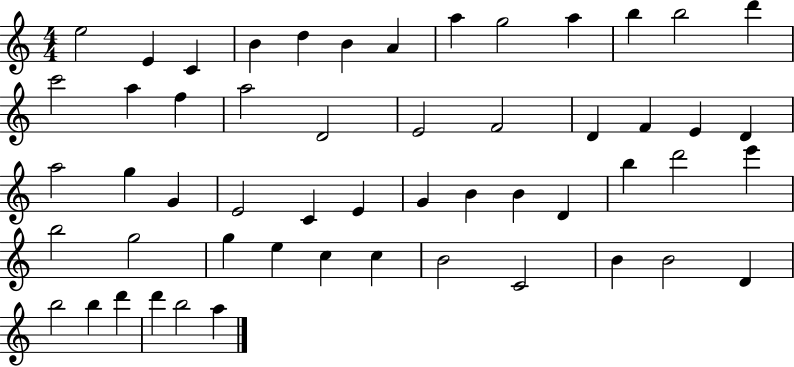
{
  \clef treble
  \numericTimeSignature
  \time 4/4
  \key c \major
  e''2 e'4 c'4 | b'4 d''4 b'4 a'4 | a''4 g''2 a''4 | b''4 b''2 d'''4 | \break c'''2 a''4 f''4 | a''2 d'2 | e'2 f'2 | d'4 f'4 e'4 d'4 | \break a''2 g''4 g'4 | e'2 c'4 e'4 | g'4 b'4 b'4 d'4 | b''4 d'''2 e'''4 | \break b''2 g''2 | g''4 e''4 c''4 c''4 | b'2 c'2 | b'4 b'2 d'4 | \break b''2 b''4 d'''4 | d'''4 b''2 a''4 | \bar "|."
}